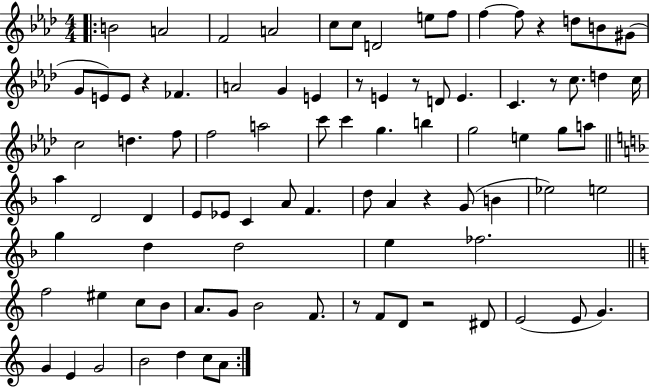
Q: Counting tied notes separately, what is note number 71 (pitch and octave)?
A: D#4